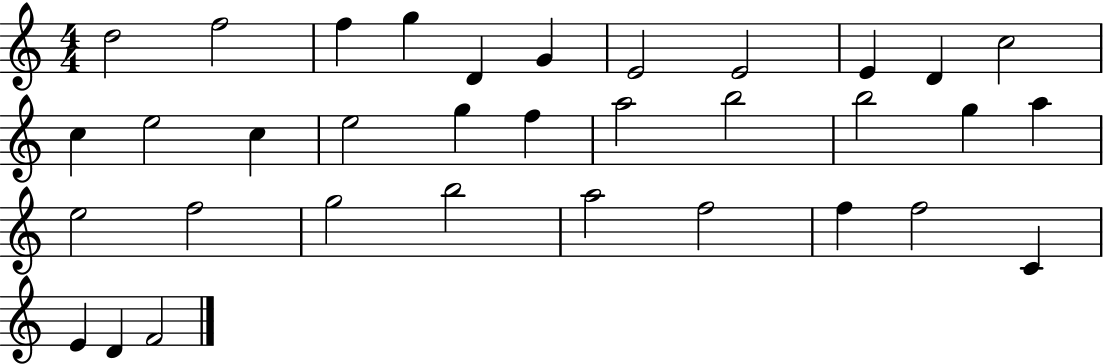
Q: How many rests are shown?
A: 0